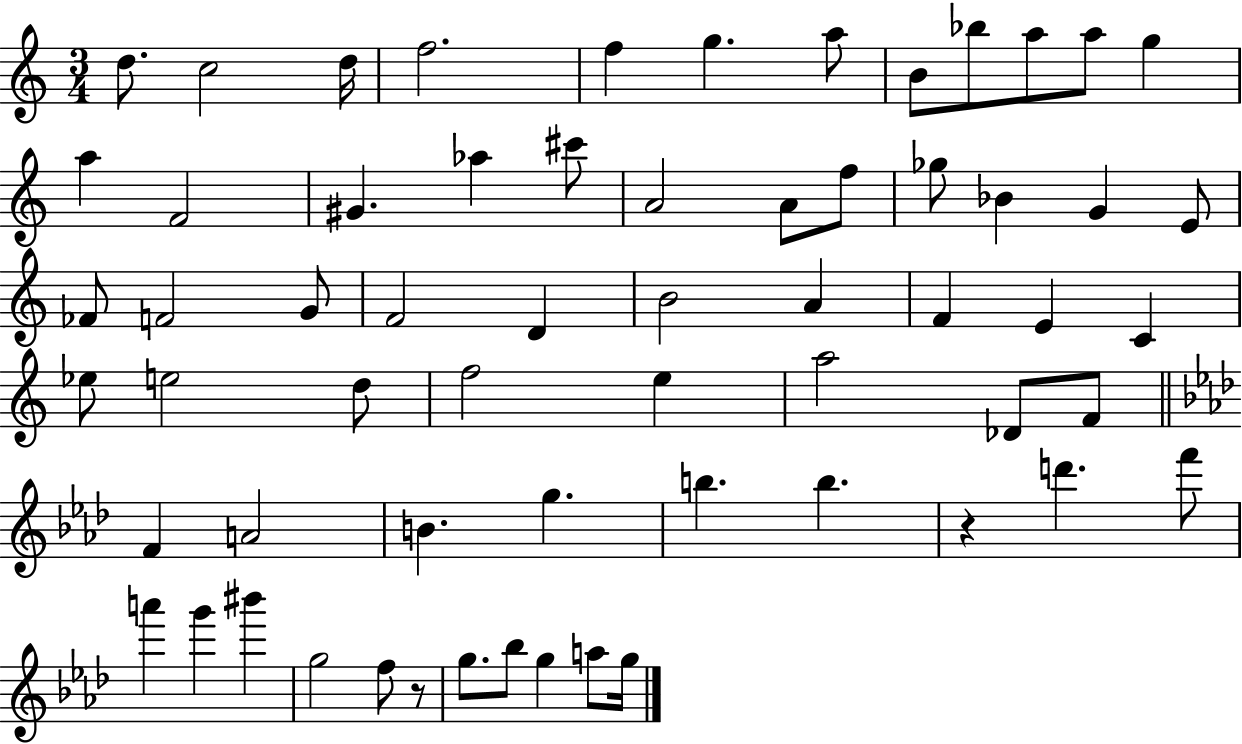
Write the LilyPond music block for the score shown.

{
  \clef treble
  \numericTimeSignature
  \time 3/4
  \key c \major
  d''8. c''2 d''16 | f''2. | f''4 g''4. a''8 | b'8 bes''8 a''8 a''8 g''4 | \break a''4 f'2 | gis'4. aes''4 cis'''8 | a'2 a'8 f''8 | ges''8 bes'4 g'4 e'8 | \break fes'8 f'2 g'8 | f'2 d'4 | b'2 a'4 | f'4 e'4 c'4 | \break ees''8 e''2 d''8 | f''2 e''4 | a''2 des'8 f'8 | \bar "||" \break \key f \minor f'4 a'2 | b'4. g''4. | b''4. b''4. | r4 d'''4. f'''8 | \break a'''4 g'''4 bis'''4 | g''2 f''8 r8 | g''8. bes''8 g''4 a''8 g''16 | \bar "|."
}